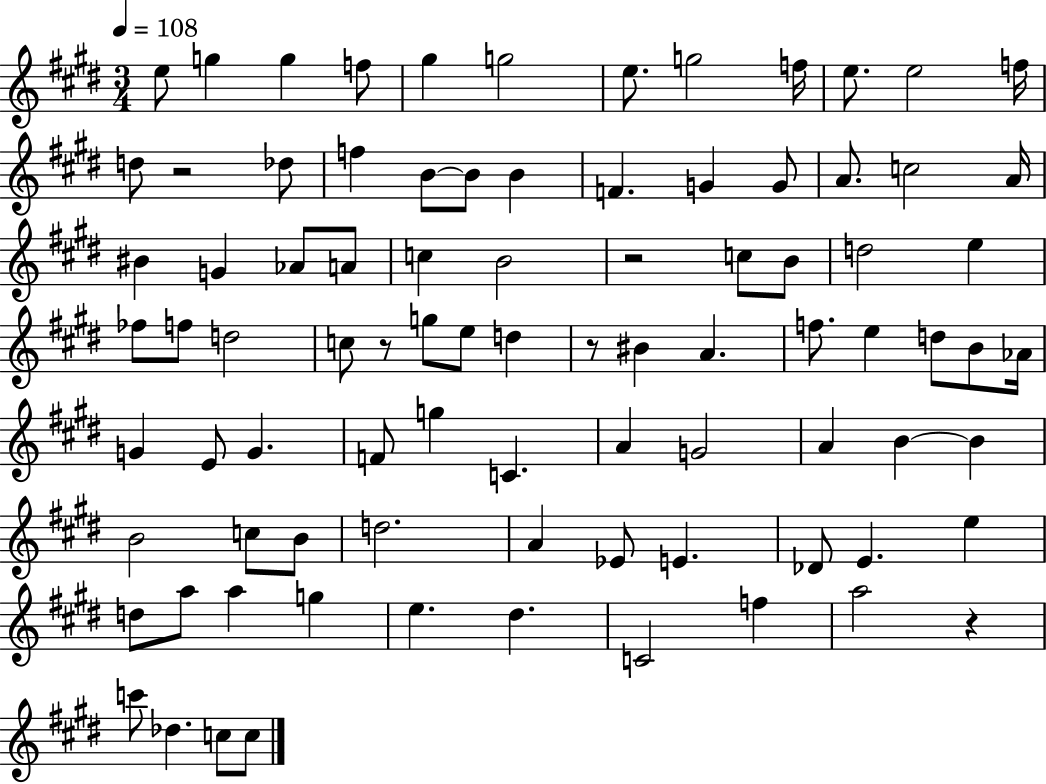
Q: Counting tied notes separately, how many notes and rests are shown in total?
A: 87